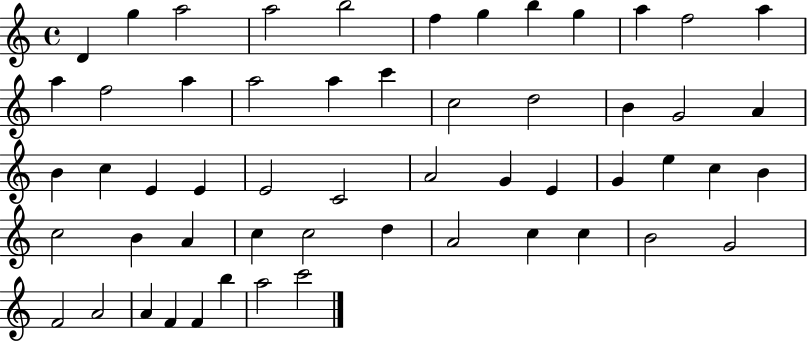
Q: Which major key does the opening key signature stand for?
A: C major